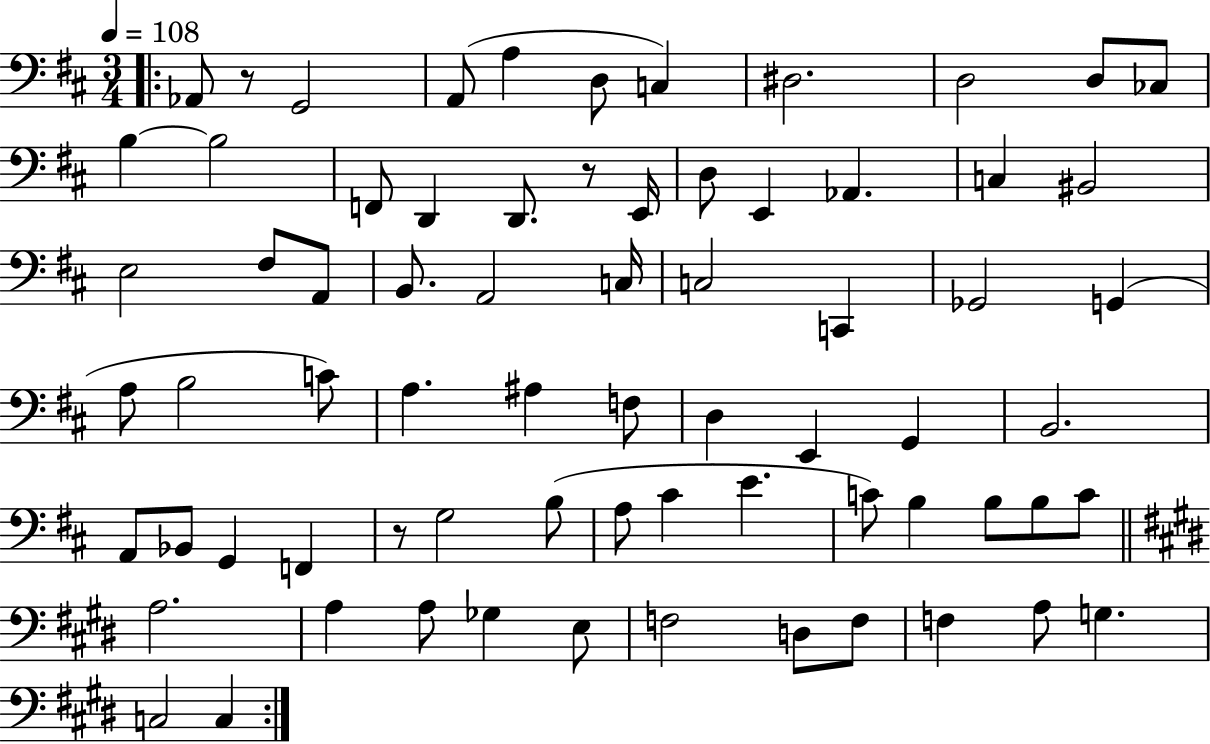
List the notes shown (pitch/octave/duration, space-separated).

Ab2/e R/e G2/h A2/e A3/q D3/e C3/q D#3/h. D3/h D3/e Cb3/e B3/q B3/h F2/e D2/q D2/e. R/e E2/s D3/e E2/q Ab2/q. C3/q B#2/h E3/h F#3/e A2/e B2/e. A2/h C3/s C3/h C2/q Gb2/h G2/q A3/e B3/h C4/e A3/q. A#3/q F3/e D3/q E2/q G2/q B2/h. A2/e Bb2/e G2/q F2/q R/e G3/h B3/e A3/e C#4/q E4/q. C4/e B3/q B3/e B3/e C4/e A3/h. A3/q A3/e Gb3/q E3/e F3/h D3/e F3/e F3/q A3/e G3/q. C3/h C3/q